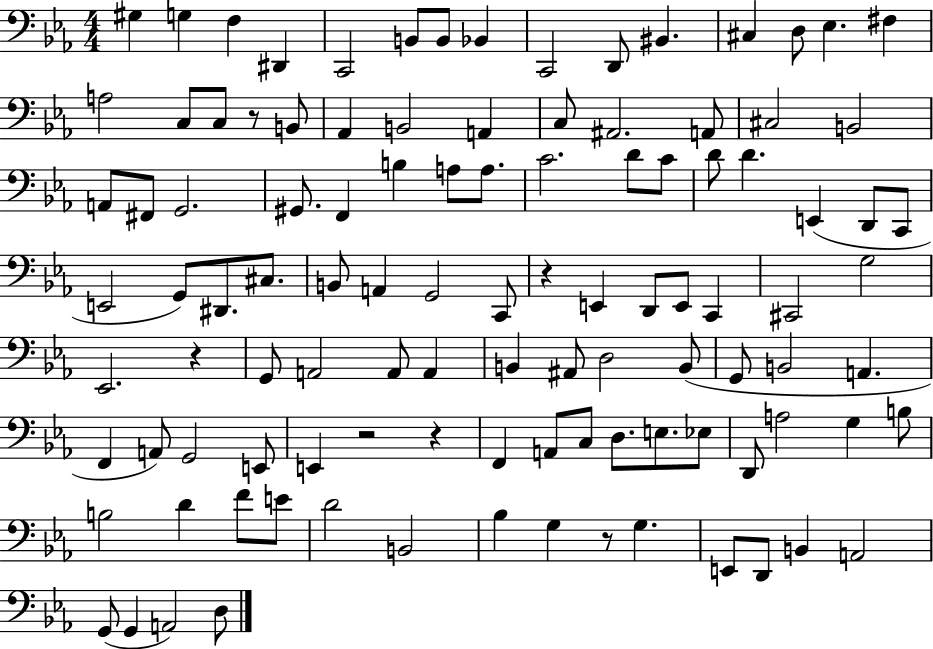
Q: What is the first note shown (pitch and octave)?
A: G#3